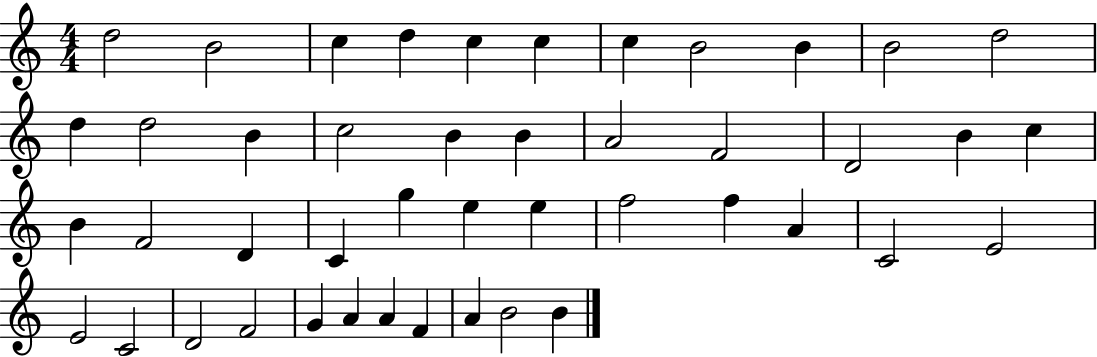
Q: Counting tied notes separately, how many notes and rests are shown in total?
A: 45